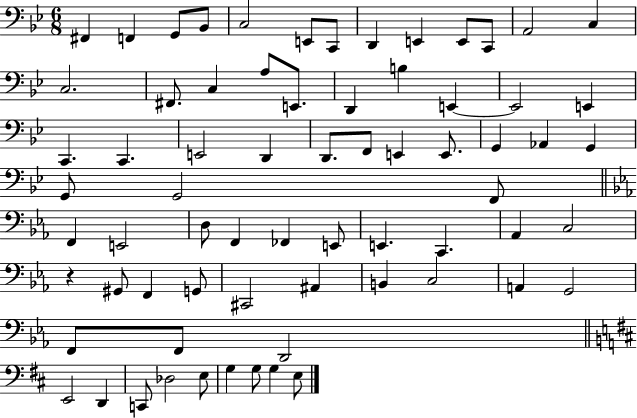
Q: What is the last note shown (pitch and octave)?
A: E3